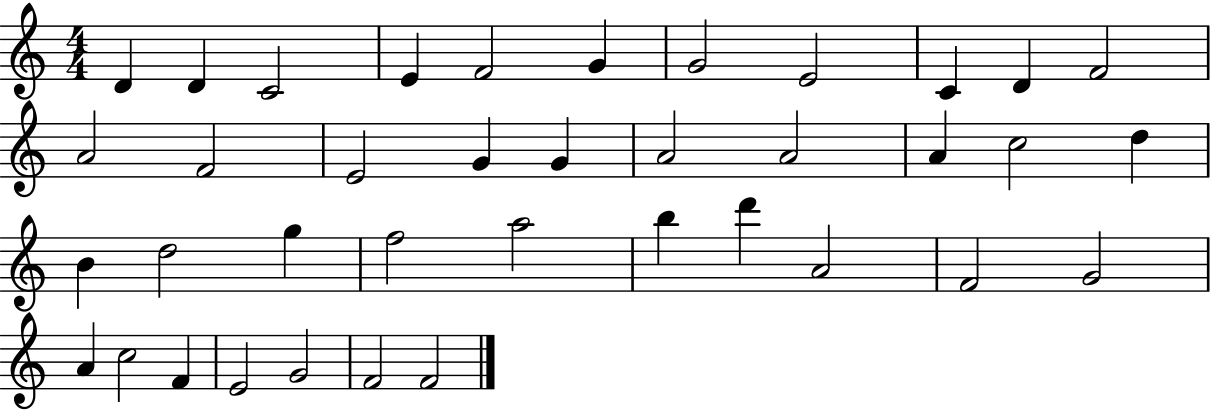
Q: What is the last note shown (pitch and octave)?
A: F4